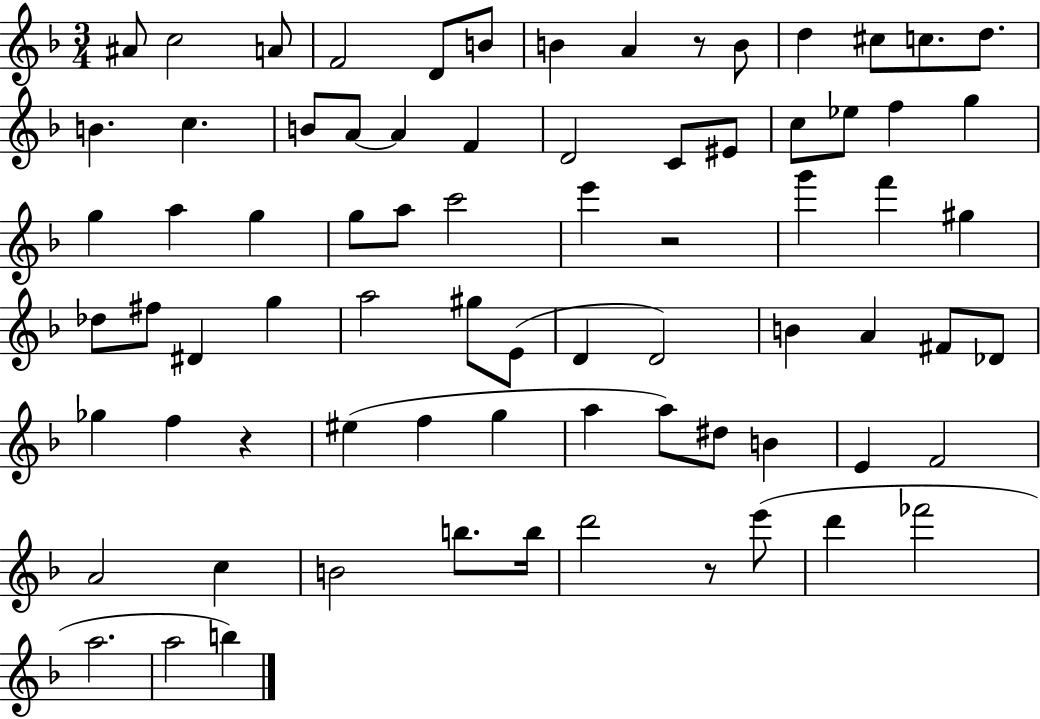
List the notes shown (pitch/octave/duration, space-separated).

A#4/e C5/h A4/e F4/h D4/e B4/e B4/q A4/q R/e B4/e D5/q C#5/e C5/e. D5/e. B4/q. C5/q. B4/e A4/e A4/q F4/q D4/h C4/e E#4/e C5/e Eb5/e F5/q G5/q G5/q A5/q G5/q G5/e A5/e C6/h E6/q R/h G6/q F6/q G#5/q Db5/e F#5/e D#4/q G5/q A5/h G#5/e E4/e D4/q D4/h B4/q A4/q F#4/e Db4/e Gb5/q F5/q R/q E#5/q F5/q G5/q A5/q A5/e D#5/e B4/q E4/q F4/h A4/h C5/q B4/h B5/e. B5/s D6/h R/e E6/e D6/q Fb6/h A5/h. A5/h B5/q